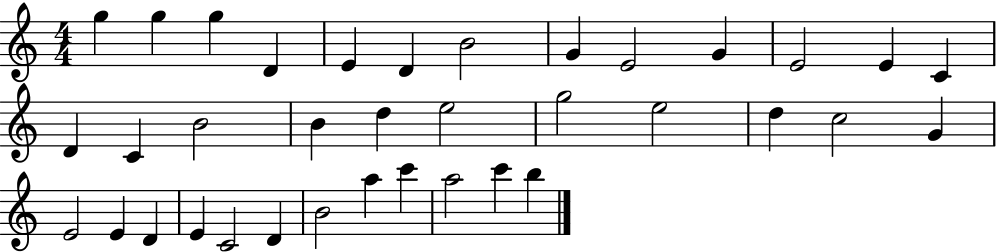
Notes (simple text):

G5/q G5/q G5/q D4/q E4/q D4/q B4/h G4/q E4/h G4/q E4/h E4/q C4/q D4/q C4/q B4/h B4/q D5/q E5/h G5/h E5/h D5/q C5/h G4/q E4/h E4/q D4/q E4/q C4/h D4/q B4/h A5/q C6/q A5/h C6/q B5/q